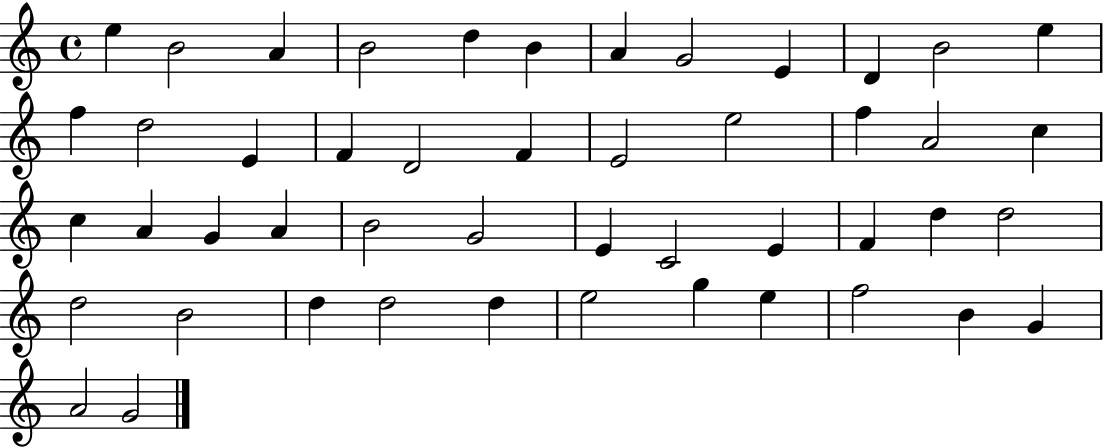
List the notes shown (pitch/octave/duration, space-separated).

E5/q B4/h A4/q B4/h D5/q B4/q A4/q G4/h E4/q D4/q B4/h E5/q F5/q D5/h E4/q F4/q D4/h F4/q E4/h E5/h F5/q A4/h C5/q C5/q A4/q G4/q A4/q B4/h G4/h E4/q C4/h E4/q F4/q D5/q D5/h D5/h B4/h D5/q D5/h D5/q E5/h G5/q E5/q F5/h B4/q G4/q A4/h G4/h